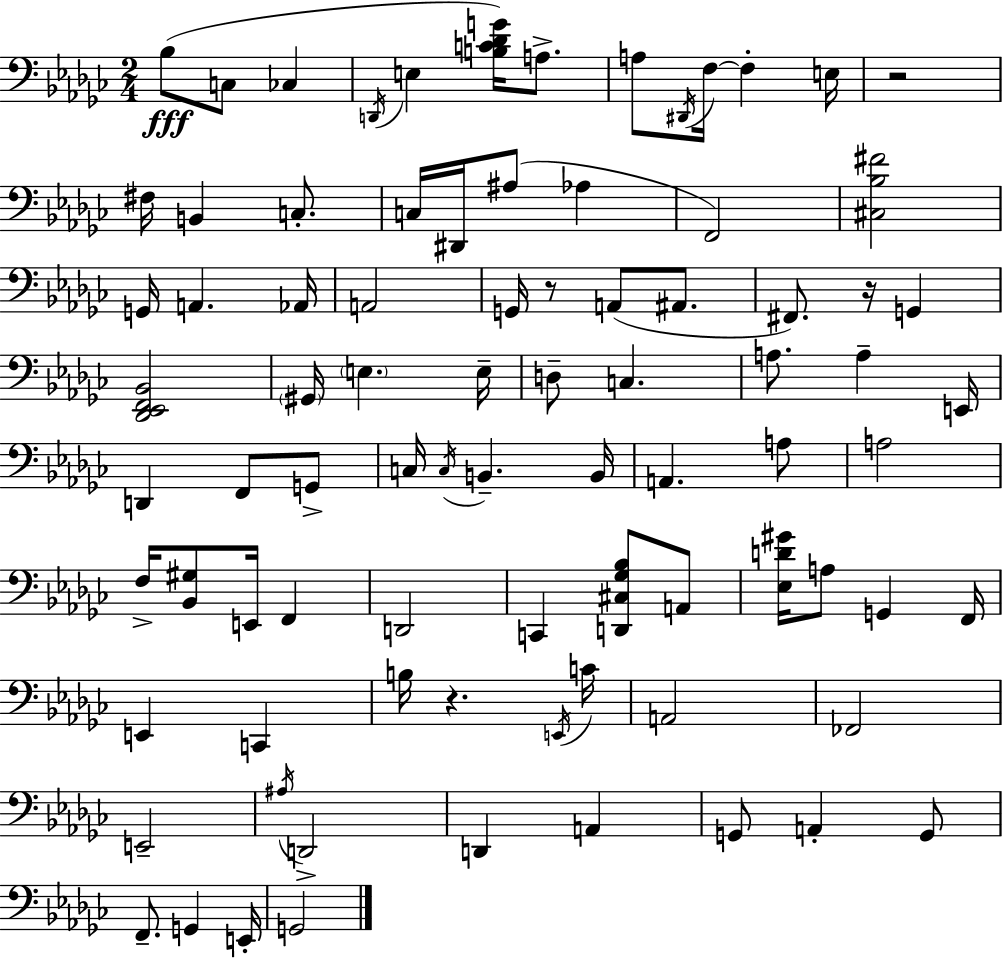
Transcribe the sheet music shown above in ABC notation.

X:1
T:
M:2/4
L:1/8
K:Ebm clef=bass
(!fff!B, =C, _C,2 | {/=D,,/2} =E,2 [=B,=C_D=G]/2) !accent!=A,3/2 | =A, {/^D,,/2} F,/2- .F,2 =E,/2 | z4 |
^F,/2 =B,,2 .=C,3/2 | =C,/2 ^D,,/2 (^A, _A,2 | F,,4) | [^C,B,^F]4 |
=G,,/2 =A,,3 _A,,/2 | =A,,4 | =G,,/2 z (=A,, ^A,,3/2 | ^F,,3/2) z/2 =G,,2 |
[D,,E,,F,,B,,]4 | ^G,,/2 =E,3 !tenuto!=E,/2 | !tenuto!=D, =C,3 | =A,3/2 !tenuto!=A,2 =E,,/2 |
=D,,2 F,, !accent!=G,, | =C,/2 {/=C,/2} !tenuto!=B,,3 =B,,/2 | =A,,3 =A, | =A,4 |
!accent!F,/2 [B,,^G,] =E,,/2 F,,2 | =D,,4 | =C,,2 [=D,,^C,G,B,] =A,, | [E,=D^G]/2 =A, =G,,2 F,,/2 |
=E,,2 =C,,2 | =B,/2 z3 {/=E,,/2} =C/2 | =A,,4 | _F,,4 |
!tenuto!=E,,4 | {/^A,/2} !accent!=D,,4 | =D,,2 =A,,2 | =G,, .=A,,2 =G,, |
!tenuto!F,,3/2 =G,,2 .=E,,/2 | =G,,4 |]